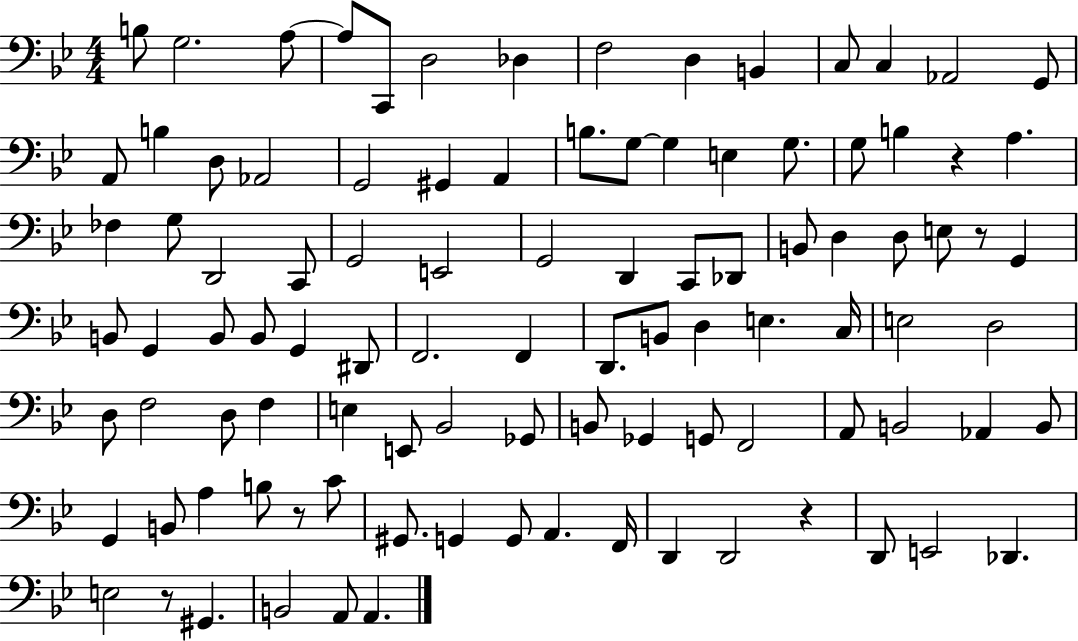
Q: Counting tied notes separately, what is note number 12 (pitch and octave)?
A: C3